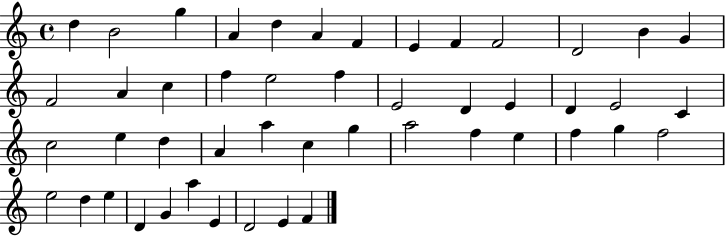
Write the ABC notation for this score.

X:1
T:
M:C
L:1/8
K:C
d2 B4 g2 | A2 d2 A2 F2 | E2 F2 F4 | D4 B2 G2 |
F4 A2 c2 | f2 e4 f2 | E4 D2 E2 | D2 E4 C2 |
c4 e2 d2 | A2 a2 c2 g2 | a4 f2 e2 | f2 g2 f4 |
e4 d2 e2 | D2 G2 a2 E2 | D4 E2 F2 |]